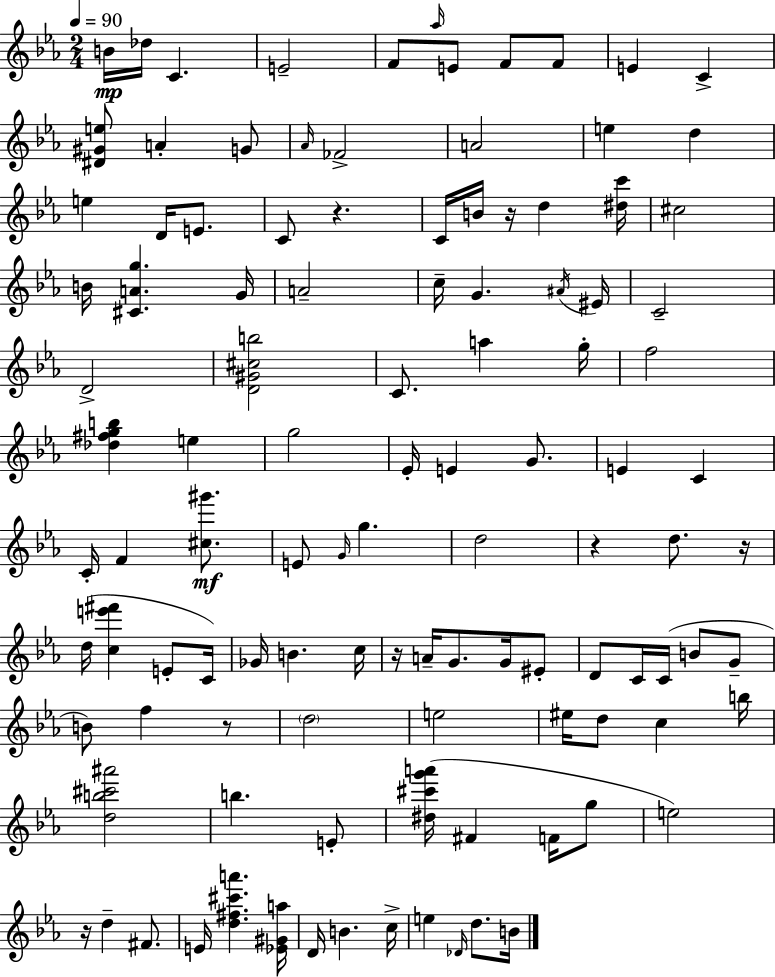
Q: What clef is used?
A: treble